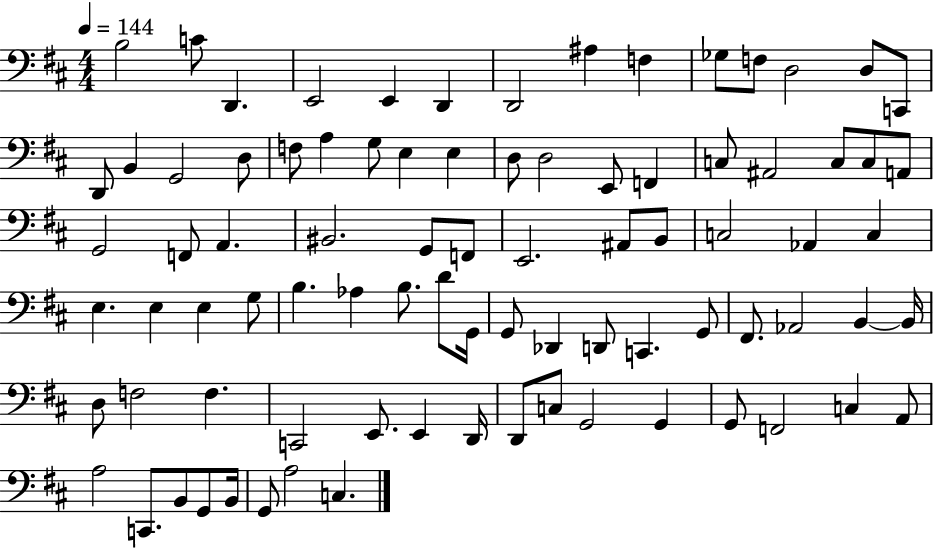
{
  \clef bass
  \numericTimeSignature
  \time 4/4
  \key d \major
  \tempo 4 = 144
  b2 c'8 d,4. | e,2 e,4 d,4 | d,2 ais4 f4 | ges8 f8 d2 d8 c,8 | \break d,8 b,4 g,2 d8 | f8 a4 g8 e4 e4 | d8 d2 e,8 f,4 | c8 ais,2 c8 c8 a,8 | \break g,2 f,8 a,4. | bis,2. g,8 f,8 | e,2. ais,8 b,8 | c2 aes,4 c4 | \break e4. e4 e4 g8 | b4. aes4 b8. d'8 g,16 | g,8 des,4 d,8 c,4. g,8 | fis,8. aes,2 b,4~ b,16 | \break d8 f2 f4. | c,2 e,8. e,4 d,16 | d,8 c8 g,2 g,4 | g,8 f,2 c4 a,8 | \break a2 c,8. b,8 g,8 b,16 | g,8 a2 c4. | \bar "|."
}